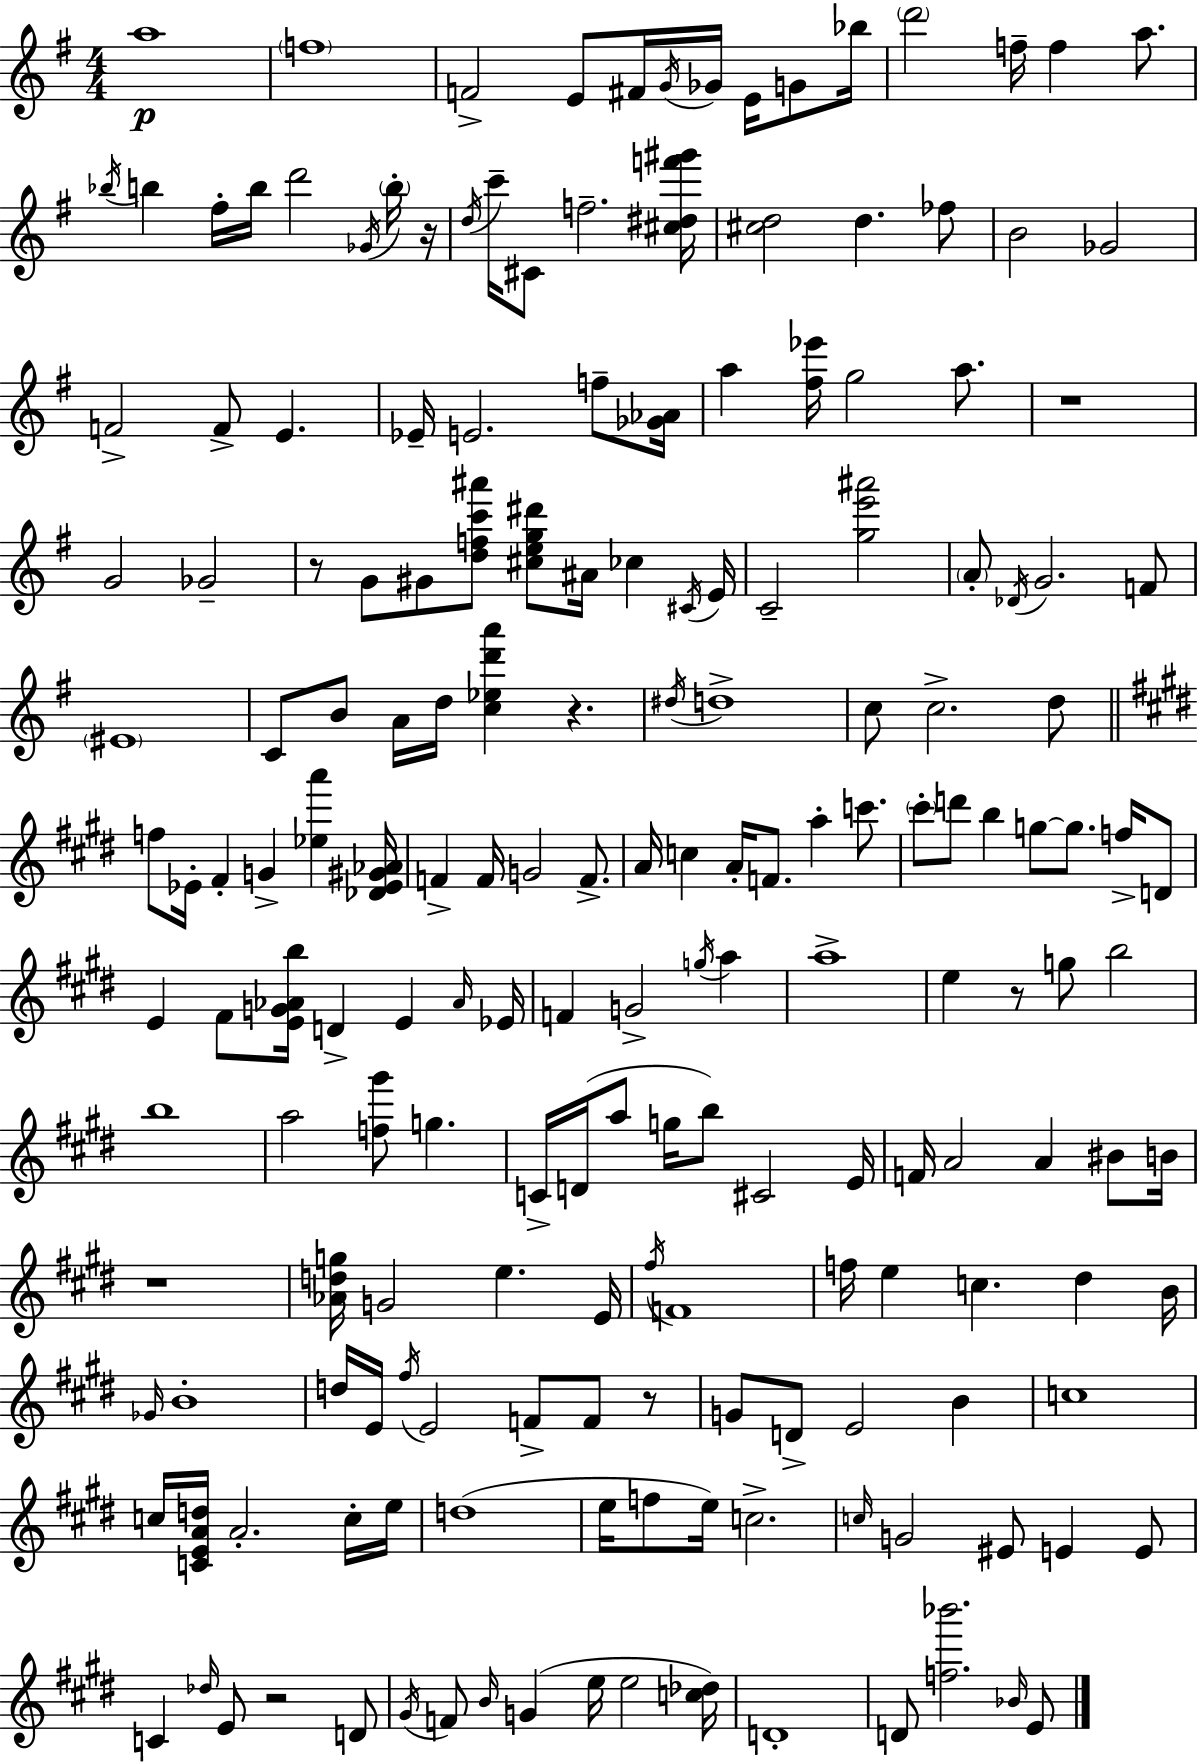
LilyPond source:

{
  \clef treble
  \numericTimeSignature
  \time 4/4
  \key e \minor
  a''1\p | \parenthesize f''1 | f'2-> e'8 fis'16 \acciaccatura { g'16 } ges'16 e'16 g'8 bes''16 | \parenthesize d'''2 f''16-- f''4 a''8. | \break \acciaccatura { bes''16 } b''4 fis''16-. b''16 d'''2 \acciaccatura { ges'16 } \parenthesize b''16-. r16 | \acciaccatura { d''16 } c'''16-- cis'8 f''2.-- <cis'' dis'' f''' gis'''>16 | <cis'' d''>2 d''4. fes''8 | b'2 ges'2 | \break f'2-> f'8-> e'4. | ees'16-- e'2. f''8-- <ges' aes'>16 | a''4 <fis'' ees'''>16 g''2 a''8. | r1 | \break g'2 ges'2-- | r8 g'8 gis'8 <d'' f'' c''' ais'''>8 <cis'' e'' g'' dis'''>8 ais'16 ces''4 \acciaccatura { cis'16 } e'16 | c'2-- <g'' e''' ais'''>2 | \parenthesize a'8-. \acciaccatura { des'16 } g'2. f'8 | \break \parenthesize eis'1 | c'8 b'8 a'16 d''16 <c'' ees'' d''' a'''>4 r4. | \acciaccatura { dis''16 } d''1-> | c''8 c''2.-> d''8 | \break \bar "||" \break \key e \major f''8 ees'16-. fis'4-. g'4-> <ees'' a'''>4 <des' ees' gis' aes'>16 | f'4-> f'16 g'2 f'8.-> | a'16 c''4 a'16-. f'8. a''4-. c'''8. | \parenthesize cis'''8-. d'''8 b''4 g''8~ g''8. f''16-> d'8 | \break e'4 fis'8 <e' g' aes' b''>16 d'4-> e'4 \grace { aes'16 } ees'16 | f'4 g'2-> \acciaccatura { g''16 } a''4 | a''1-> | e''4 r8 g''8 b''2 | \break b''1 | a''2 <f'' gis'''>8 g''4. | c'16-> d'16( a''8 g''16 b''8) cis'2 e'16 | f'16 a'2 a'4 bis'8 b'16 | \break r1 | <aes' d'' g''>16 g'2 e''4. e'16 | \acciaccatura { fis''16 } f'1 | f''16 e''4 c''4. dis''4 b'16 | \break \grace { ges'16 } b'1-. | d''16 e'16 \acciaccatura { fis''16 } e'2 f'8-> f'8 r8 | g'8 d'8-> e'2 b'4 | c''1 | \break c''16 <c' e' a' d''>16 a'2.-. c''16-. e''16 | d''1( | e''16 f''8 e''16) c''2.-> | \grace { c''16 } g'2 eis'8 e'4 e'8 | \break c'4 \grace { des''16 } e'8 r2 d'8 | \acciaccatura { gis'16 } f'8 \grace { b'16 }( g'4 e''16 e''2 <c'' des''>16) | d'1-. | d'8 <f'' bes'''>2. \grace { bes'16 } e'8 | \break \bar "|."
}